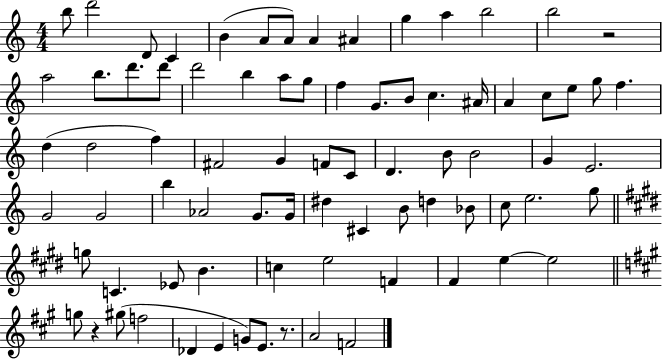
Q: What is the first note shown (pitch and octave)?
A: B5